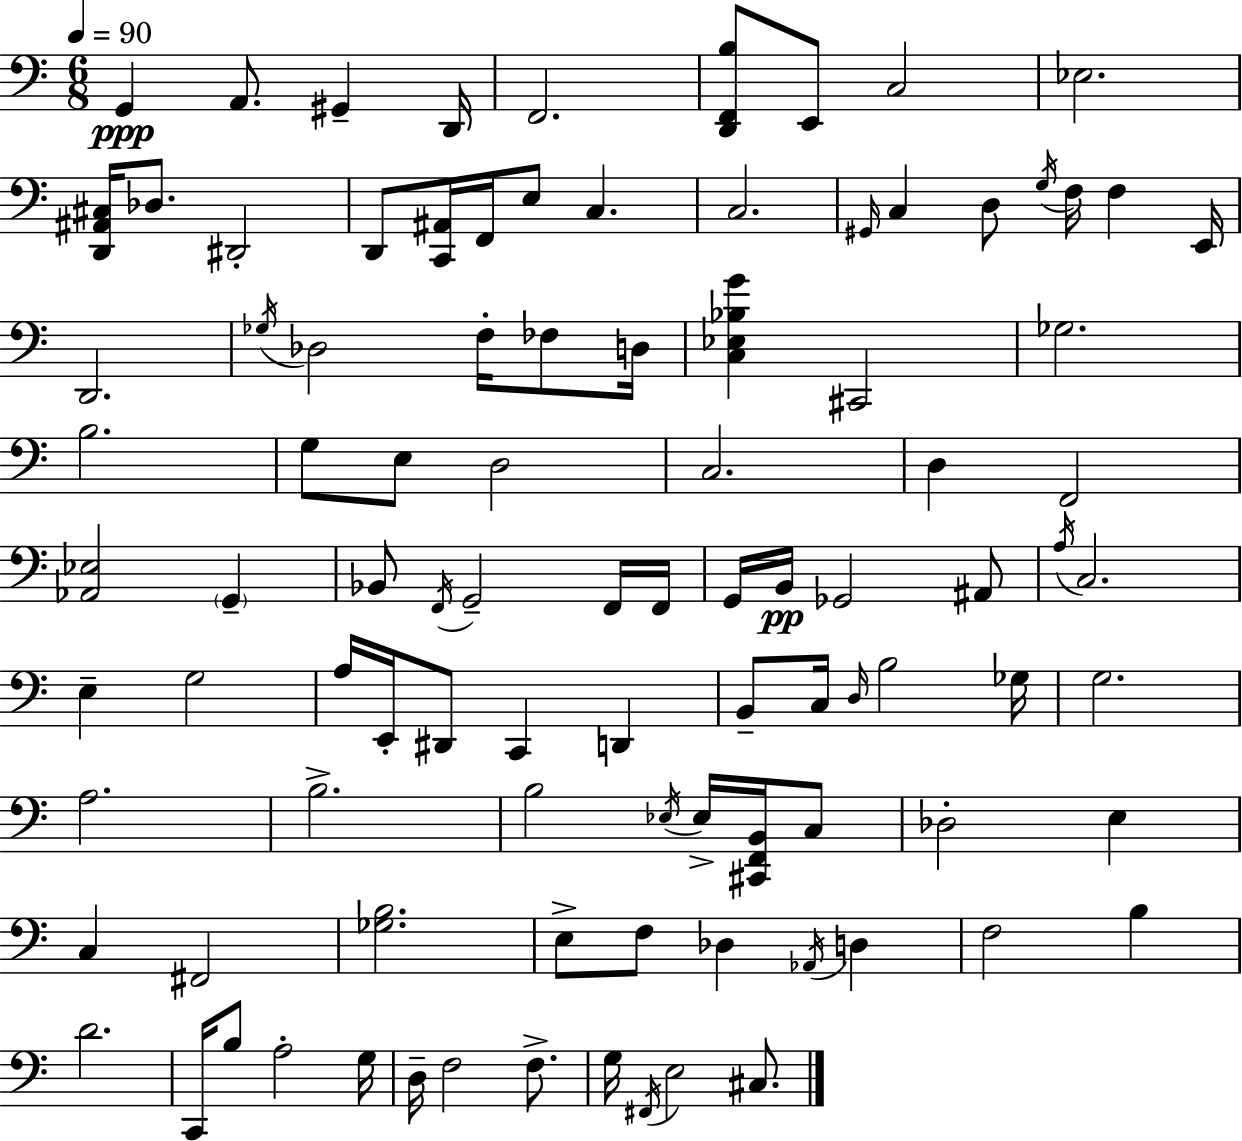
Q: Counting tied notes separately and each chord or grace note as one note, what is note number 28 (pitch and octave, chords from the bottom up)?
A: Db3